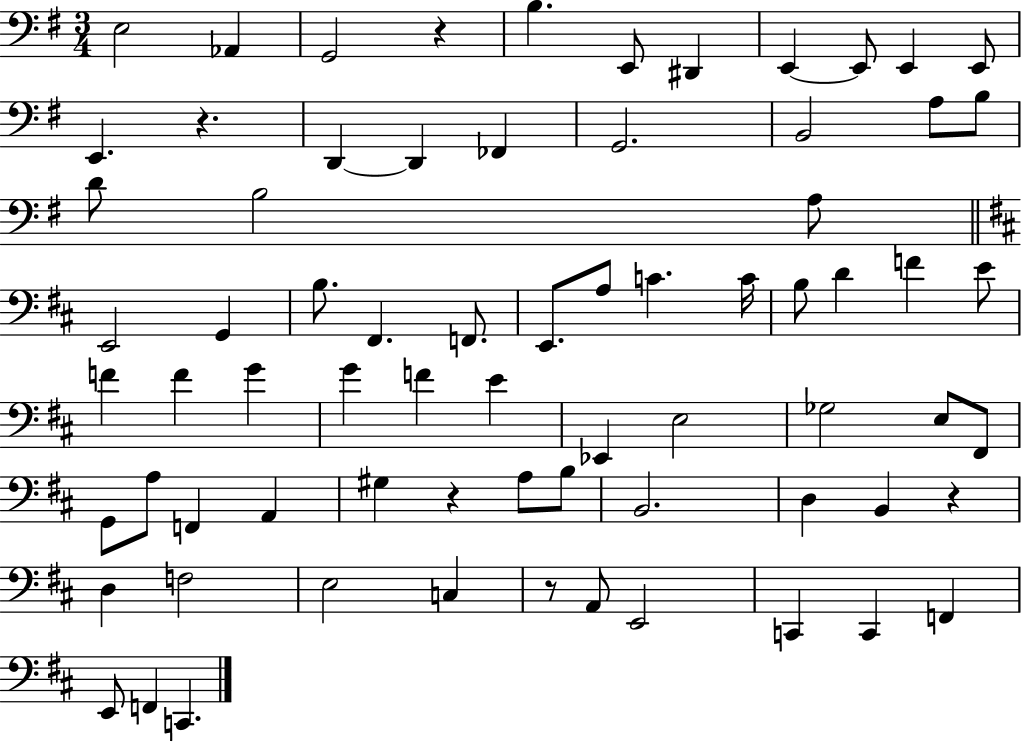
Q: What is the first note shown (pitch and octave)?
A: E3